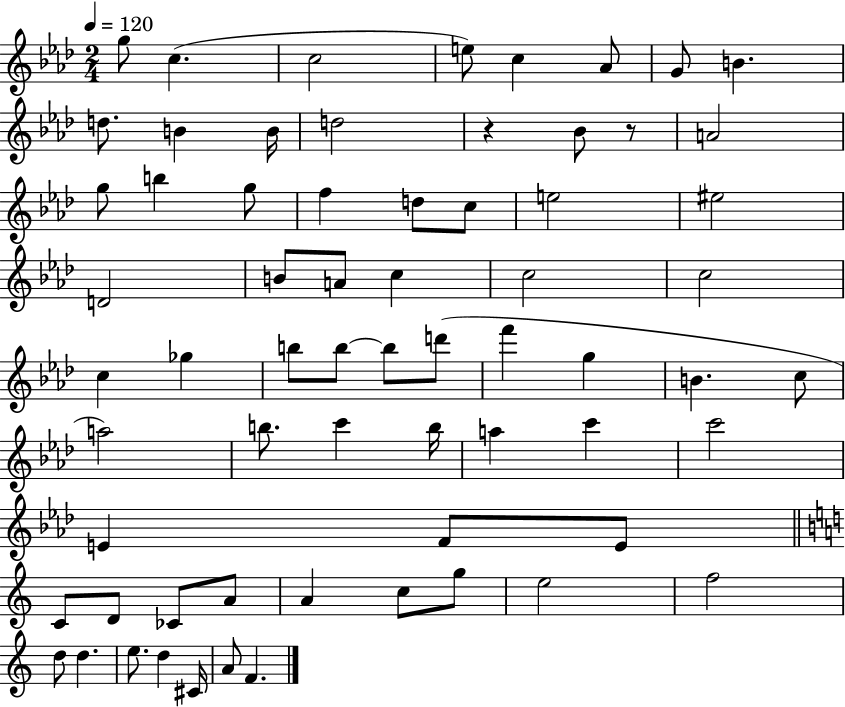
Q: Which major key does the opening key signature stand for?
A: Ab major